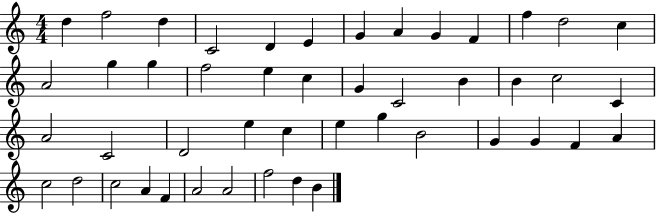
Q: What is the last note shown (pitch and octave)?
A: B4